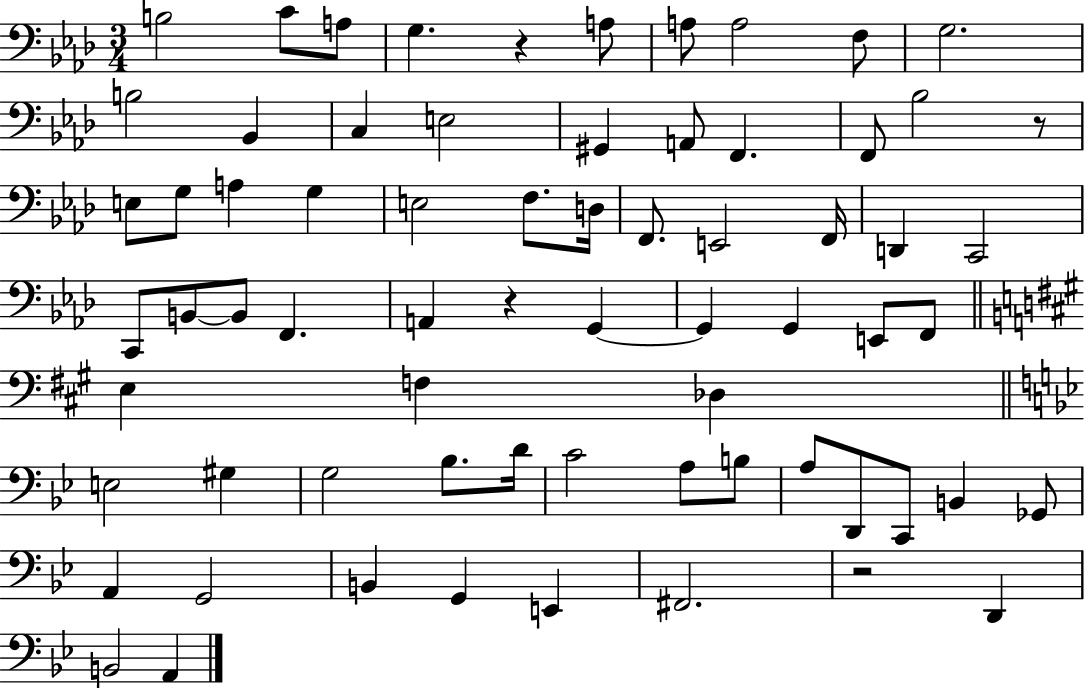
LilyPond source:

{
  \clef bass
  \numericTimeSignature
  \time 3/4
  \key aes \major
  b2 c'8 a8 | g4. r4 a8 | a8 a2 f8 | g2. | \break b2 bes,4 | c4 e2 | gis,4 a,8 f,4. | f,8 bes2 r8 | \break e8 g8 a4 g4 | e2 f8. d16 | f,8. e,2 f,16 | d,4 c,2 | \break c,8 b,8~ b,8 f,4. | a,4 r4 g,4~ | g,4 g,4 e,8 f,8 | \bar "||" \break \key a \major e4 f4 des4 | \bar "||" \break \key g \minor e2 gis4 | g2 bes8. d'16 | c'2 a8 b8 | a8 d,8 c,8 b,4 ges,8 | \break a,4 g,2 | b,4 g,4 e,4 | fis,2. | r2 d,4 | \break b,2 a,4 | \bar "|."
}